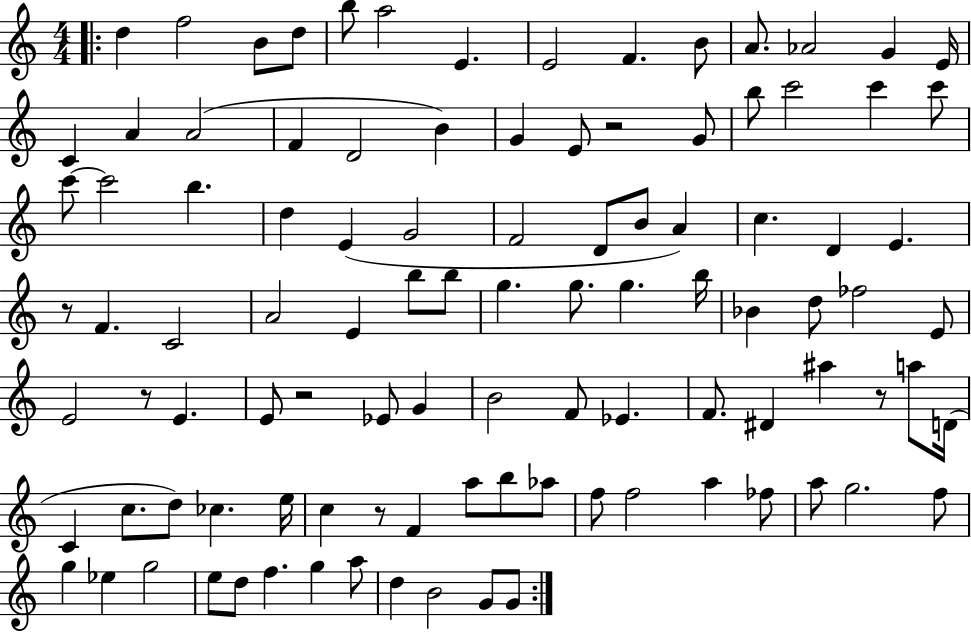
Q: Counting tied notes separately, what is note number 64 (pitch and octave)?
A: D#4